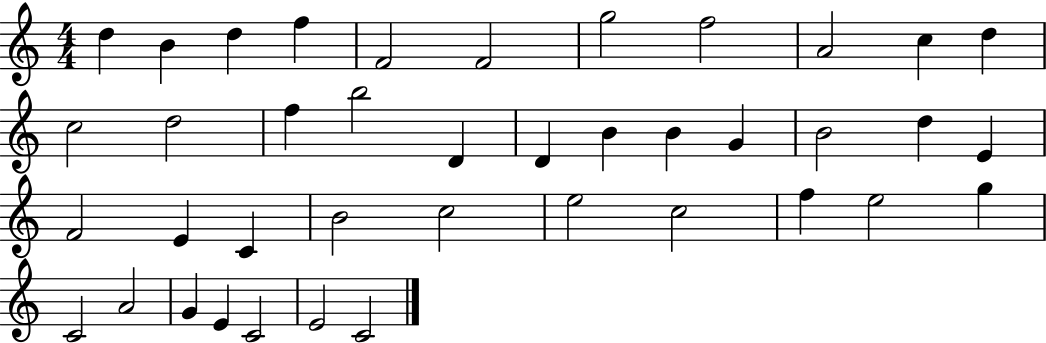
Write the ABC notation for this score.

X:1
T:
M:4/4
L:1/8
K:C
d2 B2 d2 f2 | F4 F4 | g4 f4 | A4 c2 d2 |
c4 d4 | f2 b4 D2 | D2 B2 B2 G2 | B4 d2 E2 |
F4 E2 C2 | B4 c4 | e4 c4 | f2 e4 g2 |
C4 A4 | G2 E2 C4 | E4 C4 |]